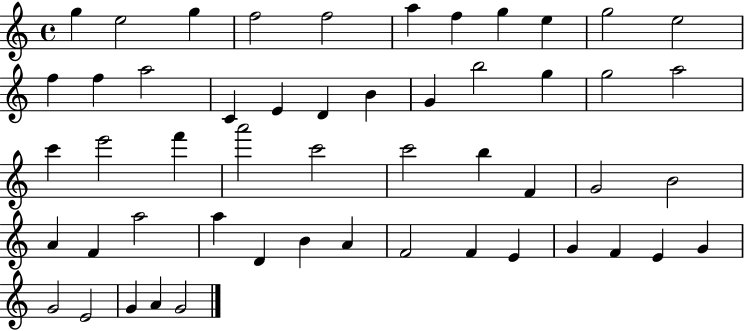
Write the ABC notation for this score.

X:1
T:
M:C
L:1/8
K:C
g2 e4 g2 | f4 f4 | a2 f2 g2 e2 | g4 e4 |
f2 f2 a4 | C2 E2 D2 B2 | G2 b4 g2 | g4 a4 |
c'2 e'4 f'2 | a'4 c'4 | c'4 b2 F2 | G4 B4 |
A2 F2 a4 | a2 D2 B2 A2 | F4 F2 E2 | G2 F2 E2 G2 |
G4 E4 | G2 A2 G4 |]